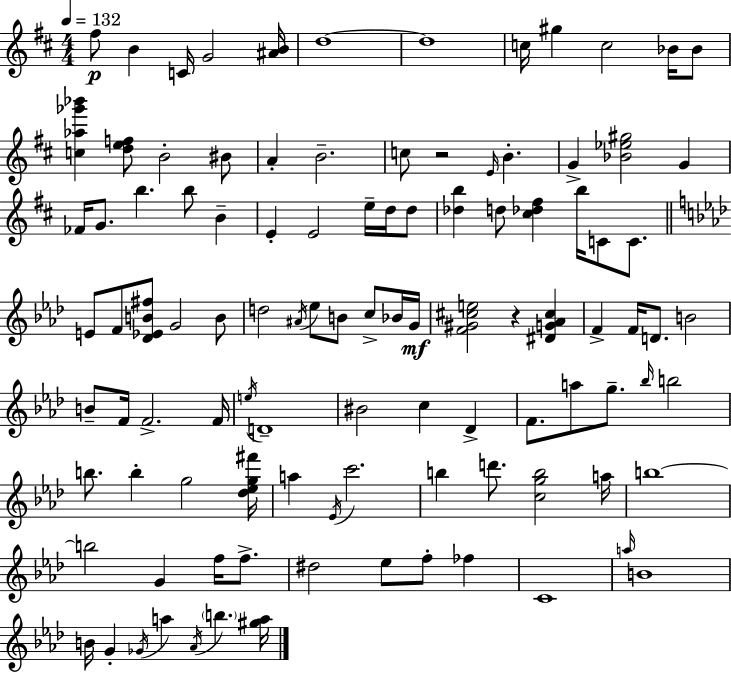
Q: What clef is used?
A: treble